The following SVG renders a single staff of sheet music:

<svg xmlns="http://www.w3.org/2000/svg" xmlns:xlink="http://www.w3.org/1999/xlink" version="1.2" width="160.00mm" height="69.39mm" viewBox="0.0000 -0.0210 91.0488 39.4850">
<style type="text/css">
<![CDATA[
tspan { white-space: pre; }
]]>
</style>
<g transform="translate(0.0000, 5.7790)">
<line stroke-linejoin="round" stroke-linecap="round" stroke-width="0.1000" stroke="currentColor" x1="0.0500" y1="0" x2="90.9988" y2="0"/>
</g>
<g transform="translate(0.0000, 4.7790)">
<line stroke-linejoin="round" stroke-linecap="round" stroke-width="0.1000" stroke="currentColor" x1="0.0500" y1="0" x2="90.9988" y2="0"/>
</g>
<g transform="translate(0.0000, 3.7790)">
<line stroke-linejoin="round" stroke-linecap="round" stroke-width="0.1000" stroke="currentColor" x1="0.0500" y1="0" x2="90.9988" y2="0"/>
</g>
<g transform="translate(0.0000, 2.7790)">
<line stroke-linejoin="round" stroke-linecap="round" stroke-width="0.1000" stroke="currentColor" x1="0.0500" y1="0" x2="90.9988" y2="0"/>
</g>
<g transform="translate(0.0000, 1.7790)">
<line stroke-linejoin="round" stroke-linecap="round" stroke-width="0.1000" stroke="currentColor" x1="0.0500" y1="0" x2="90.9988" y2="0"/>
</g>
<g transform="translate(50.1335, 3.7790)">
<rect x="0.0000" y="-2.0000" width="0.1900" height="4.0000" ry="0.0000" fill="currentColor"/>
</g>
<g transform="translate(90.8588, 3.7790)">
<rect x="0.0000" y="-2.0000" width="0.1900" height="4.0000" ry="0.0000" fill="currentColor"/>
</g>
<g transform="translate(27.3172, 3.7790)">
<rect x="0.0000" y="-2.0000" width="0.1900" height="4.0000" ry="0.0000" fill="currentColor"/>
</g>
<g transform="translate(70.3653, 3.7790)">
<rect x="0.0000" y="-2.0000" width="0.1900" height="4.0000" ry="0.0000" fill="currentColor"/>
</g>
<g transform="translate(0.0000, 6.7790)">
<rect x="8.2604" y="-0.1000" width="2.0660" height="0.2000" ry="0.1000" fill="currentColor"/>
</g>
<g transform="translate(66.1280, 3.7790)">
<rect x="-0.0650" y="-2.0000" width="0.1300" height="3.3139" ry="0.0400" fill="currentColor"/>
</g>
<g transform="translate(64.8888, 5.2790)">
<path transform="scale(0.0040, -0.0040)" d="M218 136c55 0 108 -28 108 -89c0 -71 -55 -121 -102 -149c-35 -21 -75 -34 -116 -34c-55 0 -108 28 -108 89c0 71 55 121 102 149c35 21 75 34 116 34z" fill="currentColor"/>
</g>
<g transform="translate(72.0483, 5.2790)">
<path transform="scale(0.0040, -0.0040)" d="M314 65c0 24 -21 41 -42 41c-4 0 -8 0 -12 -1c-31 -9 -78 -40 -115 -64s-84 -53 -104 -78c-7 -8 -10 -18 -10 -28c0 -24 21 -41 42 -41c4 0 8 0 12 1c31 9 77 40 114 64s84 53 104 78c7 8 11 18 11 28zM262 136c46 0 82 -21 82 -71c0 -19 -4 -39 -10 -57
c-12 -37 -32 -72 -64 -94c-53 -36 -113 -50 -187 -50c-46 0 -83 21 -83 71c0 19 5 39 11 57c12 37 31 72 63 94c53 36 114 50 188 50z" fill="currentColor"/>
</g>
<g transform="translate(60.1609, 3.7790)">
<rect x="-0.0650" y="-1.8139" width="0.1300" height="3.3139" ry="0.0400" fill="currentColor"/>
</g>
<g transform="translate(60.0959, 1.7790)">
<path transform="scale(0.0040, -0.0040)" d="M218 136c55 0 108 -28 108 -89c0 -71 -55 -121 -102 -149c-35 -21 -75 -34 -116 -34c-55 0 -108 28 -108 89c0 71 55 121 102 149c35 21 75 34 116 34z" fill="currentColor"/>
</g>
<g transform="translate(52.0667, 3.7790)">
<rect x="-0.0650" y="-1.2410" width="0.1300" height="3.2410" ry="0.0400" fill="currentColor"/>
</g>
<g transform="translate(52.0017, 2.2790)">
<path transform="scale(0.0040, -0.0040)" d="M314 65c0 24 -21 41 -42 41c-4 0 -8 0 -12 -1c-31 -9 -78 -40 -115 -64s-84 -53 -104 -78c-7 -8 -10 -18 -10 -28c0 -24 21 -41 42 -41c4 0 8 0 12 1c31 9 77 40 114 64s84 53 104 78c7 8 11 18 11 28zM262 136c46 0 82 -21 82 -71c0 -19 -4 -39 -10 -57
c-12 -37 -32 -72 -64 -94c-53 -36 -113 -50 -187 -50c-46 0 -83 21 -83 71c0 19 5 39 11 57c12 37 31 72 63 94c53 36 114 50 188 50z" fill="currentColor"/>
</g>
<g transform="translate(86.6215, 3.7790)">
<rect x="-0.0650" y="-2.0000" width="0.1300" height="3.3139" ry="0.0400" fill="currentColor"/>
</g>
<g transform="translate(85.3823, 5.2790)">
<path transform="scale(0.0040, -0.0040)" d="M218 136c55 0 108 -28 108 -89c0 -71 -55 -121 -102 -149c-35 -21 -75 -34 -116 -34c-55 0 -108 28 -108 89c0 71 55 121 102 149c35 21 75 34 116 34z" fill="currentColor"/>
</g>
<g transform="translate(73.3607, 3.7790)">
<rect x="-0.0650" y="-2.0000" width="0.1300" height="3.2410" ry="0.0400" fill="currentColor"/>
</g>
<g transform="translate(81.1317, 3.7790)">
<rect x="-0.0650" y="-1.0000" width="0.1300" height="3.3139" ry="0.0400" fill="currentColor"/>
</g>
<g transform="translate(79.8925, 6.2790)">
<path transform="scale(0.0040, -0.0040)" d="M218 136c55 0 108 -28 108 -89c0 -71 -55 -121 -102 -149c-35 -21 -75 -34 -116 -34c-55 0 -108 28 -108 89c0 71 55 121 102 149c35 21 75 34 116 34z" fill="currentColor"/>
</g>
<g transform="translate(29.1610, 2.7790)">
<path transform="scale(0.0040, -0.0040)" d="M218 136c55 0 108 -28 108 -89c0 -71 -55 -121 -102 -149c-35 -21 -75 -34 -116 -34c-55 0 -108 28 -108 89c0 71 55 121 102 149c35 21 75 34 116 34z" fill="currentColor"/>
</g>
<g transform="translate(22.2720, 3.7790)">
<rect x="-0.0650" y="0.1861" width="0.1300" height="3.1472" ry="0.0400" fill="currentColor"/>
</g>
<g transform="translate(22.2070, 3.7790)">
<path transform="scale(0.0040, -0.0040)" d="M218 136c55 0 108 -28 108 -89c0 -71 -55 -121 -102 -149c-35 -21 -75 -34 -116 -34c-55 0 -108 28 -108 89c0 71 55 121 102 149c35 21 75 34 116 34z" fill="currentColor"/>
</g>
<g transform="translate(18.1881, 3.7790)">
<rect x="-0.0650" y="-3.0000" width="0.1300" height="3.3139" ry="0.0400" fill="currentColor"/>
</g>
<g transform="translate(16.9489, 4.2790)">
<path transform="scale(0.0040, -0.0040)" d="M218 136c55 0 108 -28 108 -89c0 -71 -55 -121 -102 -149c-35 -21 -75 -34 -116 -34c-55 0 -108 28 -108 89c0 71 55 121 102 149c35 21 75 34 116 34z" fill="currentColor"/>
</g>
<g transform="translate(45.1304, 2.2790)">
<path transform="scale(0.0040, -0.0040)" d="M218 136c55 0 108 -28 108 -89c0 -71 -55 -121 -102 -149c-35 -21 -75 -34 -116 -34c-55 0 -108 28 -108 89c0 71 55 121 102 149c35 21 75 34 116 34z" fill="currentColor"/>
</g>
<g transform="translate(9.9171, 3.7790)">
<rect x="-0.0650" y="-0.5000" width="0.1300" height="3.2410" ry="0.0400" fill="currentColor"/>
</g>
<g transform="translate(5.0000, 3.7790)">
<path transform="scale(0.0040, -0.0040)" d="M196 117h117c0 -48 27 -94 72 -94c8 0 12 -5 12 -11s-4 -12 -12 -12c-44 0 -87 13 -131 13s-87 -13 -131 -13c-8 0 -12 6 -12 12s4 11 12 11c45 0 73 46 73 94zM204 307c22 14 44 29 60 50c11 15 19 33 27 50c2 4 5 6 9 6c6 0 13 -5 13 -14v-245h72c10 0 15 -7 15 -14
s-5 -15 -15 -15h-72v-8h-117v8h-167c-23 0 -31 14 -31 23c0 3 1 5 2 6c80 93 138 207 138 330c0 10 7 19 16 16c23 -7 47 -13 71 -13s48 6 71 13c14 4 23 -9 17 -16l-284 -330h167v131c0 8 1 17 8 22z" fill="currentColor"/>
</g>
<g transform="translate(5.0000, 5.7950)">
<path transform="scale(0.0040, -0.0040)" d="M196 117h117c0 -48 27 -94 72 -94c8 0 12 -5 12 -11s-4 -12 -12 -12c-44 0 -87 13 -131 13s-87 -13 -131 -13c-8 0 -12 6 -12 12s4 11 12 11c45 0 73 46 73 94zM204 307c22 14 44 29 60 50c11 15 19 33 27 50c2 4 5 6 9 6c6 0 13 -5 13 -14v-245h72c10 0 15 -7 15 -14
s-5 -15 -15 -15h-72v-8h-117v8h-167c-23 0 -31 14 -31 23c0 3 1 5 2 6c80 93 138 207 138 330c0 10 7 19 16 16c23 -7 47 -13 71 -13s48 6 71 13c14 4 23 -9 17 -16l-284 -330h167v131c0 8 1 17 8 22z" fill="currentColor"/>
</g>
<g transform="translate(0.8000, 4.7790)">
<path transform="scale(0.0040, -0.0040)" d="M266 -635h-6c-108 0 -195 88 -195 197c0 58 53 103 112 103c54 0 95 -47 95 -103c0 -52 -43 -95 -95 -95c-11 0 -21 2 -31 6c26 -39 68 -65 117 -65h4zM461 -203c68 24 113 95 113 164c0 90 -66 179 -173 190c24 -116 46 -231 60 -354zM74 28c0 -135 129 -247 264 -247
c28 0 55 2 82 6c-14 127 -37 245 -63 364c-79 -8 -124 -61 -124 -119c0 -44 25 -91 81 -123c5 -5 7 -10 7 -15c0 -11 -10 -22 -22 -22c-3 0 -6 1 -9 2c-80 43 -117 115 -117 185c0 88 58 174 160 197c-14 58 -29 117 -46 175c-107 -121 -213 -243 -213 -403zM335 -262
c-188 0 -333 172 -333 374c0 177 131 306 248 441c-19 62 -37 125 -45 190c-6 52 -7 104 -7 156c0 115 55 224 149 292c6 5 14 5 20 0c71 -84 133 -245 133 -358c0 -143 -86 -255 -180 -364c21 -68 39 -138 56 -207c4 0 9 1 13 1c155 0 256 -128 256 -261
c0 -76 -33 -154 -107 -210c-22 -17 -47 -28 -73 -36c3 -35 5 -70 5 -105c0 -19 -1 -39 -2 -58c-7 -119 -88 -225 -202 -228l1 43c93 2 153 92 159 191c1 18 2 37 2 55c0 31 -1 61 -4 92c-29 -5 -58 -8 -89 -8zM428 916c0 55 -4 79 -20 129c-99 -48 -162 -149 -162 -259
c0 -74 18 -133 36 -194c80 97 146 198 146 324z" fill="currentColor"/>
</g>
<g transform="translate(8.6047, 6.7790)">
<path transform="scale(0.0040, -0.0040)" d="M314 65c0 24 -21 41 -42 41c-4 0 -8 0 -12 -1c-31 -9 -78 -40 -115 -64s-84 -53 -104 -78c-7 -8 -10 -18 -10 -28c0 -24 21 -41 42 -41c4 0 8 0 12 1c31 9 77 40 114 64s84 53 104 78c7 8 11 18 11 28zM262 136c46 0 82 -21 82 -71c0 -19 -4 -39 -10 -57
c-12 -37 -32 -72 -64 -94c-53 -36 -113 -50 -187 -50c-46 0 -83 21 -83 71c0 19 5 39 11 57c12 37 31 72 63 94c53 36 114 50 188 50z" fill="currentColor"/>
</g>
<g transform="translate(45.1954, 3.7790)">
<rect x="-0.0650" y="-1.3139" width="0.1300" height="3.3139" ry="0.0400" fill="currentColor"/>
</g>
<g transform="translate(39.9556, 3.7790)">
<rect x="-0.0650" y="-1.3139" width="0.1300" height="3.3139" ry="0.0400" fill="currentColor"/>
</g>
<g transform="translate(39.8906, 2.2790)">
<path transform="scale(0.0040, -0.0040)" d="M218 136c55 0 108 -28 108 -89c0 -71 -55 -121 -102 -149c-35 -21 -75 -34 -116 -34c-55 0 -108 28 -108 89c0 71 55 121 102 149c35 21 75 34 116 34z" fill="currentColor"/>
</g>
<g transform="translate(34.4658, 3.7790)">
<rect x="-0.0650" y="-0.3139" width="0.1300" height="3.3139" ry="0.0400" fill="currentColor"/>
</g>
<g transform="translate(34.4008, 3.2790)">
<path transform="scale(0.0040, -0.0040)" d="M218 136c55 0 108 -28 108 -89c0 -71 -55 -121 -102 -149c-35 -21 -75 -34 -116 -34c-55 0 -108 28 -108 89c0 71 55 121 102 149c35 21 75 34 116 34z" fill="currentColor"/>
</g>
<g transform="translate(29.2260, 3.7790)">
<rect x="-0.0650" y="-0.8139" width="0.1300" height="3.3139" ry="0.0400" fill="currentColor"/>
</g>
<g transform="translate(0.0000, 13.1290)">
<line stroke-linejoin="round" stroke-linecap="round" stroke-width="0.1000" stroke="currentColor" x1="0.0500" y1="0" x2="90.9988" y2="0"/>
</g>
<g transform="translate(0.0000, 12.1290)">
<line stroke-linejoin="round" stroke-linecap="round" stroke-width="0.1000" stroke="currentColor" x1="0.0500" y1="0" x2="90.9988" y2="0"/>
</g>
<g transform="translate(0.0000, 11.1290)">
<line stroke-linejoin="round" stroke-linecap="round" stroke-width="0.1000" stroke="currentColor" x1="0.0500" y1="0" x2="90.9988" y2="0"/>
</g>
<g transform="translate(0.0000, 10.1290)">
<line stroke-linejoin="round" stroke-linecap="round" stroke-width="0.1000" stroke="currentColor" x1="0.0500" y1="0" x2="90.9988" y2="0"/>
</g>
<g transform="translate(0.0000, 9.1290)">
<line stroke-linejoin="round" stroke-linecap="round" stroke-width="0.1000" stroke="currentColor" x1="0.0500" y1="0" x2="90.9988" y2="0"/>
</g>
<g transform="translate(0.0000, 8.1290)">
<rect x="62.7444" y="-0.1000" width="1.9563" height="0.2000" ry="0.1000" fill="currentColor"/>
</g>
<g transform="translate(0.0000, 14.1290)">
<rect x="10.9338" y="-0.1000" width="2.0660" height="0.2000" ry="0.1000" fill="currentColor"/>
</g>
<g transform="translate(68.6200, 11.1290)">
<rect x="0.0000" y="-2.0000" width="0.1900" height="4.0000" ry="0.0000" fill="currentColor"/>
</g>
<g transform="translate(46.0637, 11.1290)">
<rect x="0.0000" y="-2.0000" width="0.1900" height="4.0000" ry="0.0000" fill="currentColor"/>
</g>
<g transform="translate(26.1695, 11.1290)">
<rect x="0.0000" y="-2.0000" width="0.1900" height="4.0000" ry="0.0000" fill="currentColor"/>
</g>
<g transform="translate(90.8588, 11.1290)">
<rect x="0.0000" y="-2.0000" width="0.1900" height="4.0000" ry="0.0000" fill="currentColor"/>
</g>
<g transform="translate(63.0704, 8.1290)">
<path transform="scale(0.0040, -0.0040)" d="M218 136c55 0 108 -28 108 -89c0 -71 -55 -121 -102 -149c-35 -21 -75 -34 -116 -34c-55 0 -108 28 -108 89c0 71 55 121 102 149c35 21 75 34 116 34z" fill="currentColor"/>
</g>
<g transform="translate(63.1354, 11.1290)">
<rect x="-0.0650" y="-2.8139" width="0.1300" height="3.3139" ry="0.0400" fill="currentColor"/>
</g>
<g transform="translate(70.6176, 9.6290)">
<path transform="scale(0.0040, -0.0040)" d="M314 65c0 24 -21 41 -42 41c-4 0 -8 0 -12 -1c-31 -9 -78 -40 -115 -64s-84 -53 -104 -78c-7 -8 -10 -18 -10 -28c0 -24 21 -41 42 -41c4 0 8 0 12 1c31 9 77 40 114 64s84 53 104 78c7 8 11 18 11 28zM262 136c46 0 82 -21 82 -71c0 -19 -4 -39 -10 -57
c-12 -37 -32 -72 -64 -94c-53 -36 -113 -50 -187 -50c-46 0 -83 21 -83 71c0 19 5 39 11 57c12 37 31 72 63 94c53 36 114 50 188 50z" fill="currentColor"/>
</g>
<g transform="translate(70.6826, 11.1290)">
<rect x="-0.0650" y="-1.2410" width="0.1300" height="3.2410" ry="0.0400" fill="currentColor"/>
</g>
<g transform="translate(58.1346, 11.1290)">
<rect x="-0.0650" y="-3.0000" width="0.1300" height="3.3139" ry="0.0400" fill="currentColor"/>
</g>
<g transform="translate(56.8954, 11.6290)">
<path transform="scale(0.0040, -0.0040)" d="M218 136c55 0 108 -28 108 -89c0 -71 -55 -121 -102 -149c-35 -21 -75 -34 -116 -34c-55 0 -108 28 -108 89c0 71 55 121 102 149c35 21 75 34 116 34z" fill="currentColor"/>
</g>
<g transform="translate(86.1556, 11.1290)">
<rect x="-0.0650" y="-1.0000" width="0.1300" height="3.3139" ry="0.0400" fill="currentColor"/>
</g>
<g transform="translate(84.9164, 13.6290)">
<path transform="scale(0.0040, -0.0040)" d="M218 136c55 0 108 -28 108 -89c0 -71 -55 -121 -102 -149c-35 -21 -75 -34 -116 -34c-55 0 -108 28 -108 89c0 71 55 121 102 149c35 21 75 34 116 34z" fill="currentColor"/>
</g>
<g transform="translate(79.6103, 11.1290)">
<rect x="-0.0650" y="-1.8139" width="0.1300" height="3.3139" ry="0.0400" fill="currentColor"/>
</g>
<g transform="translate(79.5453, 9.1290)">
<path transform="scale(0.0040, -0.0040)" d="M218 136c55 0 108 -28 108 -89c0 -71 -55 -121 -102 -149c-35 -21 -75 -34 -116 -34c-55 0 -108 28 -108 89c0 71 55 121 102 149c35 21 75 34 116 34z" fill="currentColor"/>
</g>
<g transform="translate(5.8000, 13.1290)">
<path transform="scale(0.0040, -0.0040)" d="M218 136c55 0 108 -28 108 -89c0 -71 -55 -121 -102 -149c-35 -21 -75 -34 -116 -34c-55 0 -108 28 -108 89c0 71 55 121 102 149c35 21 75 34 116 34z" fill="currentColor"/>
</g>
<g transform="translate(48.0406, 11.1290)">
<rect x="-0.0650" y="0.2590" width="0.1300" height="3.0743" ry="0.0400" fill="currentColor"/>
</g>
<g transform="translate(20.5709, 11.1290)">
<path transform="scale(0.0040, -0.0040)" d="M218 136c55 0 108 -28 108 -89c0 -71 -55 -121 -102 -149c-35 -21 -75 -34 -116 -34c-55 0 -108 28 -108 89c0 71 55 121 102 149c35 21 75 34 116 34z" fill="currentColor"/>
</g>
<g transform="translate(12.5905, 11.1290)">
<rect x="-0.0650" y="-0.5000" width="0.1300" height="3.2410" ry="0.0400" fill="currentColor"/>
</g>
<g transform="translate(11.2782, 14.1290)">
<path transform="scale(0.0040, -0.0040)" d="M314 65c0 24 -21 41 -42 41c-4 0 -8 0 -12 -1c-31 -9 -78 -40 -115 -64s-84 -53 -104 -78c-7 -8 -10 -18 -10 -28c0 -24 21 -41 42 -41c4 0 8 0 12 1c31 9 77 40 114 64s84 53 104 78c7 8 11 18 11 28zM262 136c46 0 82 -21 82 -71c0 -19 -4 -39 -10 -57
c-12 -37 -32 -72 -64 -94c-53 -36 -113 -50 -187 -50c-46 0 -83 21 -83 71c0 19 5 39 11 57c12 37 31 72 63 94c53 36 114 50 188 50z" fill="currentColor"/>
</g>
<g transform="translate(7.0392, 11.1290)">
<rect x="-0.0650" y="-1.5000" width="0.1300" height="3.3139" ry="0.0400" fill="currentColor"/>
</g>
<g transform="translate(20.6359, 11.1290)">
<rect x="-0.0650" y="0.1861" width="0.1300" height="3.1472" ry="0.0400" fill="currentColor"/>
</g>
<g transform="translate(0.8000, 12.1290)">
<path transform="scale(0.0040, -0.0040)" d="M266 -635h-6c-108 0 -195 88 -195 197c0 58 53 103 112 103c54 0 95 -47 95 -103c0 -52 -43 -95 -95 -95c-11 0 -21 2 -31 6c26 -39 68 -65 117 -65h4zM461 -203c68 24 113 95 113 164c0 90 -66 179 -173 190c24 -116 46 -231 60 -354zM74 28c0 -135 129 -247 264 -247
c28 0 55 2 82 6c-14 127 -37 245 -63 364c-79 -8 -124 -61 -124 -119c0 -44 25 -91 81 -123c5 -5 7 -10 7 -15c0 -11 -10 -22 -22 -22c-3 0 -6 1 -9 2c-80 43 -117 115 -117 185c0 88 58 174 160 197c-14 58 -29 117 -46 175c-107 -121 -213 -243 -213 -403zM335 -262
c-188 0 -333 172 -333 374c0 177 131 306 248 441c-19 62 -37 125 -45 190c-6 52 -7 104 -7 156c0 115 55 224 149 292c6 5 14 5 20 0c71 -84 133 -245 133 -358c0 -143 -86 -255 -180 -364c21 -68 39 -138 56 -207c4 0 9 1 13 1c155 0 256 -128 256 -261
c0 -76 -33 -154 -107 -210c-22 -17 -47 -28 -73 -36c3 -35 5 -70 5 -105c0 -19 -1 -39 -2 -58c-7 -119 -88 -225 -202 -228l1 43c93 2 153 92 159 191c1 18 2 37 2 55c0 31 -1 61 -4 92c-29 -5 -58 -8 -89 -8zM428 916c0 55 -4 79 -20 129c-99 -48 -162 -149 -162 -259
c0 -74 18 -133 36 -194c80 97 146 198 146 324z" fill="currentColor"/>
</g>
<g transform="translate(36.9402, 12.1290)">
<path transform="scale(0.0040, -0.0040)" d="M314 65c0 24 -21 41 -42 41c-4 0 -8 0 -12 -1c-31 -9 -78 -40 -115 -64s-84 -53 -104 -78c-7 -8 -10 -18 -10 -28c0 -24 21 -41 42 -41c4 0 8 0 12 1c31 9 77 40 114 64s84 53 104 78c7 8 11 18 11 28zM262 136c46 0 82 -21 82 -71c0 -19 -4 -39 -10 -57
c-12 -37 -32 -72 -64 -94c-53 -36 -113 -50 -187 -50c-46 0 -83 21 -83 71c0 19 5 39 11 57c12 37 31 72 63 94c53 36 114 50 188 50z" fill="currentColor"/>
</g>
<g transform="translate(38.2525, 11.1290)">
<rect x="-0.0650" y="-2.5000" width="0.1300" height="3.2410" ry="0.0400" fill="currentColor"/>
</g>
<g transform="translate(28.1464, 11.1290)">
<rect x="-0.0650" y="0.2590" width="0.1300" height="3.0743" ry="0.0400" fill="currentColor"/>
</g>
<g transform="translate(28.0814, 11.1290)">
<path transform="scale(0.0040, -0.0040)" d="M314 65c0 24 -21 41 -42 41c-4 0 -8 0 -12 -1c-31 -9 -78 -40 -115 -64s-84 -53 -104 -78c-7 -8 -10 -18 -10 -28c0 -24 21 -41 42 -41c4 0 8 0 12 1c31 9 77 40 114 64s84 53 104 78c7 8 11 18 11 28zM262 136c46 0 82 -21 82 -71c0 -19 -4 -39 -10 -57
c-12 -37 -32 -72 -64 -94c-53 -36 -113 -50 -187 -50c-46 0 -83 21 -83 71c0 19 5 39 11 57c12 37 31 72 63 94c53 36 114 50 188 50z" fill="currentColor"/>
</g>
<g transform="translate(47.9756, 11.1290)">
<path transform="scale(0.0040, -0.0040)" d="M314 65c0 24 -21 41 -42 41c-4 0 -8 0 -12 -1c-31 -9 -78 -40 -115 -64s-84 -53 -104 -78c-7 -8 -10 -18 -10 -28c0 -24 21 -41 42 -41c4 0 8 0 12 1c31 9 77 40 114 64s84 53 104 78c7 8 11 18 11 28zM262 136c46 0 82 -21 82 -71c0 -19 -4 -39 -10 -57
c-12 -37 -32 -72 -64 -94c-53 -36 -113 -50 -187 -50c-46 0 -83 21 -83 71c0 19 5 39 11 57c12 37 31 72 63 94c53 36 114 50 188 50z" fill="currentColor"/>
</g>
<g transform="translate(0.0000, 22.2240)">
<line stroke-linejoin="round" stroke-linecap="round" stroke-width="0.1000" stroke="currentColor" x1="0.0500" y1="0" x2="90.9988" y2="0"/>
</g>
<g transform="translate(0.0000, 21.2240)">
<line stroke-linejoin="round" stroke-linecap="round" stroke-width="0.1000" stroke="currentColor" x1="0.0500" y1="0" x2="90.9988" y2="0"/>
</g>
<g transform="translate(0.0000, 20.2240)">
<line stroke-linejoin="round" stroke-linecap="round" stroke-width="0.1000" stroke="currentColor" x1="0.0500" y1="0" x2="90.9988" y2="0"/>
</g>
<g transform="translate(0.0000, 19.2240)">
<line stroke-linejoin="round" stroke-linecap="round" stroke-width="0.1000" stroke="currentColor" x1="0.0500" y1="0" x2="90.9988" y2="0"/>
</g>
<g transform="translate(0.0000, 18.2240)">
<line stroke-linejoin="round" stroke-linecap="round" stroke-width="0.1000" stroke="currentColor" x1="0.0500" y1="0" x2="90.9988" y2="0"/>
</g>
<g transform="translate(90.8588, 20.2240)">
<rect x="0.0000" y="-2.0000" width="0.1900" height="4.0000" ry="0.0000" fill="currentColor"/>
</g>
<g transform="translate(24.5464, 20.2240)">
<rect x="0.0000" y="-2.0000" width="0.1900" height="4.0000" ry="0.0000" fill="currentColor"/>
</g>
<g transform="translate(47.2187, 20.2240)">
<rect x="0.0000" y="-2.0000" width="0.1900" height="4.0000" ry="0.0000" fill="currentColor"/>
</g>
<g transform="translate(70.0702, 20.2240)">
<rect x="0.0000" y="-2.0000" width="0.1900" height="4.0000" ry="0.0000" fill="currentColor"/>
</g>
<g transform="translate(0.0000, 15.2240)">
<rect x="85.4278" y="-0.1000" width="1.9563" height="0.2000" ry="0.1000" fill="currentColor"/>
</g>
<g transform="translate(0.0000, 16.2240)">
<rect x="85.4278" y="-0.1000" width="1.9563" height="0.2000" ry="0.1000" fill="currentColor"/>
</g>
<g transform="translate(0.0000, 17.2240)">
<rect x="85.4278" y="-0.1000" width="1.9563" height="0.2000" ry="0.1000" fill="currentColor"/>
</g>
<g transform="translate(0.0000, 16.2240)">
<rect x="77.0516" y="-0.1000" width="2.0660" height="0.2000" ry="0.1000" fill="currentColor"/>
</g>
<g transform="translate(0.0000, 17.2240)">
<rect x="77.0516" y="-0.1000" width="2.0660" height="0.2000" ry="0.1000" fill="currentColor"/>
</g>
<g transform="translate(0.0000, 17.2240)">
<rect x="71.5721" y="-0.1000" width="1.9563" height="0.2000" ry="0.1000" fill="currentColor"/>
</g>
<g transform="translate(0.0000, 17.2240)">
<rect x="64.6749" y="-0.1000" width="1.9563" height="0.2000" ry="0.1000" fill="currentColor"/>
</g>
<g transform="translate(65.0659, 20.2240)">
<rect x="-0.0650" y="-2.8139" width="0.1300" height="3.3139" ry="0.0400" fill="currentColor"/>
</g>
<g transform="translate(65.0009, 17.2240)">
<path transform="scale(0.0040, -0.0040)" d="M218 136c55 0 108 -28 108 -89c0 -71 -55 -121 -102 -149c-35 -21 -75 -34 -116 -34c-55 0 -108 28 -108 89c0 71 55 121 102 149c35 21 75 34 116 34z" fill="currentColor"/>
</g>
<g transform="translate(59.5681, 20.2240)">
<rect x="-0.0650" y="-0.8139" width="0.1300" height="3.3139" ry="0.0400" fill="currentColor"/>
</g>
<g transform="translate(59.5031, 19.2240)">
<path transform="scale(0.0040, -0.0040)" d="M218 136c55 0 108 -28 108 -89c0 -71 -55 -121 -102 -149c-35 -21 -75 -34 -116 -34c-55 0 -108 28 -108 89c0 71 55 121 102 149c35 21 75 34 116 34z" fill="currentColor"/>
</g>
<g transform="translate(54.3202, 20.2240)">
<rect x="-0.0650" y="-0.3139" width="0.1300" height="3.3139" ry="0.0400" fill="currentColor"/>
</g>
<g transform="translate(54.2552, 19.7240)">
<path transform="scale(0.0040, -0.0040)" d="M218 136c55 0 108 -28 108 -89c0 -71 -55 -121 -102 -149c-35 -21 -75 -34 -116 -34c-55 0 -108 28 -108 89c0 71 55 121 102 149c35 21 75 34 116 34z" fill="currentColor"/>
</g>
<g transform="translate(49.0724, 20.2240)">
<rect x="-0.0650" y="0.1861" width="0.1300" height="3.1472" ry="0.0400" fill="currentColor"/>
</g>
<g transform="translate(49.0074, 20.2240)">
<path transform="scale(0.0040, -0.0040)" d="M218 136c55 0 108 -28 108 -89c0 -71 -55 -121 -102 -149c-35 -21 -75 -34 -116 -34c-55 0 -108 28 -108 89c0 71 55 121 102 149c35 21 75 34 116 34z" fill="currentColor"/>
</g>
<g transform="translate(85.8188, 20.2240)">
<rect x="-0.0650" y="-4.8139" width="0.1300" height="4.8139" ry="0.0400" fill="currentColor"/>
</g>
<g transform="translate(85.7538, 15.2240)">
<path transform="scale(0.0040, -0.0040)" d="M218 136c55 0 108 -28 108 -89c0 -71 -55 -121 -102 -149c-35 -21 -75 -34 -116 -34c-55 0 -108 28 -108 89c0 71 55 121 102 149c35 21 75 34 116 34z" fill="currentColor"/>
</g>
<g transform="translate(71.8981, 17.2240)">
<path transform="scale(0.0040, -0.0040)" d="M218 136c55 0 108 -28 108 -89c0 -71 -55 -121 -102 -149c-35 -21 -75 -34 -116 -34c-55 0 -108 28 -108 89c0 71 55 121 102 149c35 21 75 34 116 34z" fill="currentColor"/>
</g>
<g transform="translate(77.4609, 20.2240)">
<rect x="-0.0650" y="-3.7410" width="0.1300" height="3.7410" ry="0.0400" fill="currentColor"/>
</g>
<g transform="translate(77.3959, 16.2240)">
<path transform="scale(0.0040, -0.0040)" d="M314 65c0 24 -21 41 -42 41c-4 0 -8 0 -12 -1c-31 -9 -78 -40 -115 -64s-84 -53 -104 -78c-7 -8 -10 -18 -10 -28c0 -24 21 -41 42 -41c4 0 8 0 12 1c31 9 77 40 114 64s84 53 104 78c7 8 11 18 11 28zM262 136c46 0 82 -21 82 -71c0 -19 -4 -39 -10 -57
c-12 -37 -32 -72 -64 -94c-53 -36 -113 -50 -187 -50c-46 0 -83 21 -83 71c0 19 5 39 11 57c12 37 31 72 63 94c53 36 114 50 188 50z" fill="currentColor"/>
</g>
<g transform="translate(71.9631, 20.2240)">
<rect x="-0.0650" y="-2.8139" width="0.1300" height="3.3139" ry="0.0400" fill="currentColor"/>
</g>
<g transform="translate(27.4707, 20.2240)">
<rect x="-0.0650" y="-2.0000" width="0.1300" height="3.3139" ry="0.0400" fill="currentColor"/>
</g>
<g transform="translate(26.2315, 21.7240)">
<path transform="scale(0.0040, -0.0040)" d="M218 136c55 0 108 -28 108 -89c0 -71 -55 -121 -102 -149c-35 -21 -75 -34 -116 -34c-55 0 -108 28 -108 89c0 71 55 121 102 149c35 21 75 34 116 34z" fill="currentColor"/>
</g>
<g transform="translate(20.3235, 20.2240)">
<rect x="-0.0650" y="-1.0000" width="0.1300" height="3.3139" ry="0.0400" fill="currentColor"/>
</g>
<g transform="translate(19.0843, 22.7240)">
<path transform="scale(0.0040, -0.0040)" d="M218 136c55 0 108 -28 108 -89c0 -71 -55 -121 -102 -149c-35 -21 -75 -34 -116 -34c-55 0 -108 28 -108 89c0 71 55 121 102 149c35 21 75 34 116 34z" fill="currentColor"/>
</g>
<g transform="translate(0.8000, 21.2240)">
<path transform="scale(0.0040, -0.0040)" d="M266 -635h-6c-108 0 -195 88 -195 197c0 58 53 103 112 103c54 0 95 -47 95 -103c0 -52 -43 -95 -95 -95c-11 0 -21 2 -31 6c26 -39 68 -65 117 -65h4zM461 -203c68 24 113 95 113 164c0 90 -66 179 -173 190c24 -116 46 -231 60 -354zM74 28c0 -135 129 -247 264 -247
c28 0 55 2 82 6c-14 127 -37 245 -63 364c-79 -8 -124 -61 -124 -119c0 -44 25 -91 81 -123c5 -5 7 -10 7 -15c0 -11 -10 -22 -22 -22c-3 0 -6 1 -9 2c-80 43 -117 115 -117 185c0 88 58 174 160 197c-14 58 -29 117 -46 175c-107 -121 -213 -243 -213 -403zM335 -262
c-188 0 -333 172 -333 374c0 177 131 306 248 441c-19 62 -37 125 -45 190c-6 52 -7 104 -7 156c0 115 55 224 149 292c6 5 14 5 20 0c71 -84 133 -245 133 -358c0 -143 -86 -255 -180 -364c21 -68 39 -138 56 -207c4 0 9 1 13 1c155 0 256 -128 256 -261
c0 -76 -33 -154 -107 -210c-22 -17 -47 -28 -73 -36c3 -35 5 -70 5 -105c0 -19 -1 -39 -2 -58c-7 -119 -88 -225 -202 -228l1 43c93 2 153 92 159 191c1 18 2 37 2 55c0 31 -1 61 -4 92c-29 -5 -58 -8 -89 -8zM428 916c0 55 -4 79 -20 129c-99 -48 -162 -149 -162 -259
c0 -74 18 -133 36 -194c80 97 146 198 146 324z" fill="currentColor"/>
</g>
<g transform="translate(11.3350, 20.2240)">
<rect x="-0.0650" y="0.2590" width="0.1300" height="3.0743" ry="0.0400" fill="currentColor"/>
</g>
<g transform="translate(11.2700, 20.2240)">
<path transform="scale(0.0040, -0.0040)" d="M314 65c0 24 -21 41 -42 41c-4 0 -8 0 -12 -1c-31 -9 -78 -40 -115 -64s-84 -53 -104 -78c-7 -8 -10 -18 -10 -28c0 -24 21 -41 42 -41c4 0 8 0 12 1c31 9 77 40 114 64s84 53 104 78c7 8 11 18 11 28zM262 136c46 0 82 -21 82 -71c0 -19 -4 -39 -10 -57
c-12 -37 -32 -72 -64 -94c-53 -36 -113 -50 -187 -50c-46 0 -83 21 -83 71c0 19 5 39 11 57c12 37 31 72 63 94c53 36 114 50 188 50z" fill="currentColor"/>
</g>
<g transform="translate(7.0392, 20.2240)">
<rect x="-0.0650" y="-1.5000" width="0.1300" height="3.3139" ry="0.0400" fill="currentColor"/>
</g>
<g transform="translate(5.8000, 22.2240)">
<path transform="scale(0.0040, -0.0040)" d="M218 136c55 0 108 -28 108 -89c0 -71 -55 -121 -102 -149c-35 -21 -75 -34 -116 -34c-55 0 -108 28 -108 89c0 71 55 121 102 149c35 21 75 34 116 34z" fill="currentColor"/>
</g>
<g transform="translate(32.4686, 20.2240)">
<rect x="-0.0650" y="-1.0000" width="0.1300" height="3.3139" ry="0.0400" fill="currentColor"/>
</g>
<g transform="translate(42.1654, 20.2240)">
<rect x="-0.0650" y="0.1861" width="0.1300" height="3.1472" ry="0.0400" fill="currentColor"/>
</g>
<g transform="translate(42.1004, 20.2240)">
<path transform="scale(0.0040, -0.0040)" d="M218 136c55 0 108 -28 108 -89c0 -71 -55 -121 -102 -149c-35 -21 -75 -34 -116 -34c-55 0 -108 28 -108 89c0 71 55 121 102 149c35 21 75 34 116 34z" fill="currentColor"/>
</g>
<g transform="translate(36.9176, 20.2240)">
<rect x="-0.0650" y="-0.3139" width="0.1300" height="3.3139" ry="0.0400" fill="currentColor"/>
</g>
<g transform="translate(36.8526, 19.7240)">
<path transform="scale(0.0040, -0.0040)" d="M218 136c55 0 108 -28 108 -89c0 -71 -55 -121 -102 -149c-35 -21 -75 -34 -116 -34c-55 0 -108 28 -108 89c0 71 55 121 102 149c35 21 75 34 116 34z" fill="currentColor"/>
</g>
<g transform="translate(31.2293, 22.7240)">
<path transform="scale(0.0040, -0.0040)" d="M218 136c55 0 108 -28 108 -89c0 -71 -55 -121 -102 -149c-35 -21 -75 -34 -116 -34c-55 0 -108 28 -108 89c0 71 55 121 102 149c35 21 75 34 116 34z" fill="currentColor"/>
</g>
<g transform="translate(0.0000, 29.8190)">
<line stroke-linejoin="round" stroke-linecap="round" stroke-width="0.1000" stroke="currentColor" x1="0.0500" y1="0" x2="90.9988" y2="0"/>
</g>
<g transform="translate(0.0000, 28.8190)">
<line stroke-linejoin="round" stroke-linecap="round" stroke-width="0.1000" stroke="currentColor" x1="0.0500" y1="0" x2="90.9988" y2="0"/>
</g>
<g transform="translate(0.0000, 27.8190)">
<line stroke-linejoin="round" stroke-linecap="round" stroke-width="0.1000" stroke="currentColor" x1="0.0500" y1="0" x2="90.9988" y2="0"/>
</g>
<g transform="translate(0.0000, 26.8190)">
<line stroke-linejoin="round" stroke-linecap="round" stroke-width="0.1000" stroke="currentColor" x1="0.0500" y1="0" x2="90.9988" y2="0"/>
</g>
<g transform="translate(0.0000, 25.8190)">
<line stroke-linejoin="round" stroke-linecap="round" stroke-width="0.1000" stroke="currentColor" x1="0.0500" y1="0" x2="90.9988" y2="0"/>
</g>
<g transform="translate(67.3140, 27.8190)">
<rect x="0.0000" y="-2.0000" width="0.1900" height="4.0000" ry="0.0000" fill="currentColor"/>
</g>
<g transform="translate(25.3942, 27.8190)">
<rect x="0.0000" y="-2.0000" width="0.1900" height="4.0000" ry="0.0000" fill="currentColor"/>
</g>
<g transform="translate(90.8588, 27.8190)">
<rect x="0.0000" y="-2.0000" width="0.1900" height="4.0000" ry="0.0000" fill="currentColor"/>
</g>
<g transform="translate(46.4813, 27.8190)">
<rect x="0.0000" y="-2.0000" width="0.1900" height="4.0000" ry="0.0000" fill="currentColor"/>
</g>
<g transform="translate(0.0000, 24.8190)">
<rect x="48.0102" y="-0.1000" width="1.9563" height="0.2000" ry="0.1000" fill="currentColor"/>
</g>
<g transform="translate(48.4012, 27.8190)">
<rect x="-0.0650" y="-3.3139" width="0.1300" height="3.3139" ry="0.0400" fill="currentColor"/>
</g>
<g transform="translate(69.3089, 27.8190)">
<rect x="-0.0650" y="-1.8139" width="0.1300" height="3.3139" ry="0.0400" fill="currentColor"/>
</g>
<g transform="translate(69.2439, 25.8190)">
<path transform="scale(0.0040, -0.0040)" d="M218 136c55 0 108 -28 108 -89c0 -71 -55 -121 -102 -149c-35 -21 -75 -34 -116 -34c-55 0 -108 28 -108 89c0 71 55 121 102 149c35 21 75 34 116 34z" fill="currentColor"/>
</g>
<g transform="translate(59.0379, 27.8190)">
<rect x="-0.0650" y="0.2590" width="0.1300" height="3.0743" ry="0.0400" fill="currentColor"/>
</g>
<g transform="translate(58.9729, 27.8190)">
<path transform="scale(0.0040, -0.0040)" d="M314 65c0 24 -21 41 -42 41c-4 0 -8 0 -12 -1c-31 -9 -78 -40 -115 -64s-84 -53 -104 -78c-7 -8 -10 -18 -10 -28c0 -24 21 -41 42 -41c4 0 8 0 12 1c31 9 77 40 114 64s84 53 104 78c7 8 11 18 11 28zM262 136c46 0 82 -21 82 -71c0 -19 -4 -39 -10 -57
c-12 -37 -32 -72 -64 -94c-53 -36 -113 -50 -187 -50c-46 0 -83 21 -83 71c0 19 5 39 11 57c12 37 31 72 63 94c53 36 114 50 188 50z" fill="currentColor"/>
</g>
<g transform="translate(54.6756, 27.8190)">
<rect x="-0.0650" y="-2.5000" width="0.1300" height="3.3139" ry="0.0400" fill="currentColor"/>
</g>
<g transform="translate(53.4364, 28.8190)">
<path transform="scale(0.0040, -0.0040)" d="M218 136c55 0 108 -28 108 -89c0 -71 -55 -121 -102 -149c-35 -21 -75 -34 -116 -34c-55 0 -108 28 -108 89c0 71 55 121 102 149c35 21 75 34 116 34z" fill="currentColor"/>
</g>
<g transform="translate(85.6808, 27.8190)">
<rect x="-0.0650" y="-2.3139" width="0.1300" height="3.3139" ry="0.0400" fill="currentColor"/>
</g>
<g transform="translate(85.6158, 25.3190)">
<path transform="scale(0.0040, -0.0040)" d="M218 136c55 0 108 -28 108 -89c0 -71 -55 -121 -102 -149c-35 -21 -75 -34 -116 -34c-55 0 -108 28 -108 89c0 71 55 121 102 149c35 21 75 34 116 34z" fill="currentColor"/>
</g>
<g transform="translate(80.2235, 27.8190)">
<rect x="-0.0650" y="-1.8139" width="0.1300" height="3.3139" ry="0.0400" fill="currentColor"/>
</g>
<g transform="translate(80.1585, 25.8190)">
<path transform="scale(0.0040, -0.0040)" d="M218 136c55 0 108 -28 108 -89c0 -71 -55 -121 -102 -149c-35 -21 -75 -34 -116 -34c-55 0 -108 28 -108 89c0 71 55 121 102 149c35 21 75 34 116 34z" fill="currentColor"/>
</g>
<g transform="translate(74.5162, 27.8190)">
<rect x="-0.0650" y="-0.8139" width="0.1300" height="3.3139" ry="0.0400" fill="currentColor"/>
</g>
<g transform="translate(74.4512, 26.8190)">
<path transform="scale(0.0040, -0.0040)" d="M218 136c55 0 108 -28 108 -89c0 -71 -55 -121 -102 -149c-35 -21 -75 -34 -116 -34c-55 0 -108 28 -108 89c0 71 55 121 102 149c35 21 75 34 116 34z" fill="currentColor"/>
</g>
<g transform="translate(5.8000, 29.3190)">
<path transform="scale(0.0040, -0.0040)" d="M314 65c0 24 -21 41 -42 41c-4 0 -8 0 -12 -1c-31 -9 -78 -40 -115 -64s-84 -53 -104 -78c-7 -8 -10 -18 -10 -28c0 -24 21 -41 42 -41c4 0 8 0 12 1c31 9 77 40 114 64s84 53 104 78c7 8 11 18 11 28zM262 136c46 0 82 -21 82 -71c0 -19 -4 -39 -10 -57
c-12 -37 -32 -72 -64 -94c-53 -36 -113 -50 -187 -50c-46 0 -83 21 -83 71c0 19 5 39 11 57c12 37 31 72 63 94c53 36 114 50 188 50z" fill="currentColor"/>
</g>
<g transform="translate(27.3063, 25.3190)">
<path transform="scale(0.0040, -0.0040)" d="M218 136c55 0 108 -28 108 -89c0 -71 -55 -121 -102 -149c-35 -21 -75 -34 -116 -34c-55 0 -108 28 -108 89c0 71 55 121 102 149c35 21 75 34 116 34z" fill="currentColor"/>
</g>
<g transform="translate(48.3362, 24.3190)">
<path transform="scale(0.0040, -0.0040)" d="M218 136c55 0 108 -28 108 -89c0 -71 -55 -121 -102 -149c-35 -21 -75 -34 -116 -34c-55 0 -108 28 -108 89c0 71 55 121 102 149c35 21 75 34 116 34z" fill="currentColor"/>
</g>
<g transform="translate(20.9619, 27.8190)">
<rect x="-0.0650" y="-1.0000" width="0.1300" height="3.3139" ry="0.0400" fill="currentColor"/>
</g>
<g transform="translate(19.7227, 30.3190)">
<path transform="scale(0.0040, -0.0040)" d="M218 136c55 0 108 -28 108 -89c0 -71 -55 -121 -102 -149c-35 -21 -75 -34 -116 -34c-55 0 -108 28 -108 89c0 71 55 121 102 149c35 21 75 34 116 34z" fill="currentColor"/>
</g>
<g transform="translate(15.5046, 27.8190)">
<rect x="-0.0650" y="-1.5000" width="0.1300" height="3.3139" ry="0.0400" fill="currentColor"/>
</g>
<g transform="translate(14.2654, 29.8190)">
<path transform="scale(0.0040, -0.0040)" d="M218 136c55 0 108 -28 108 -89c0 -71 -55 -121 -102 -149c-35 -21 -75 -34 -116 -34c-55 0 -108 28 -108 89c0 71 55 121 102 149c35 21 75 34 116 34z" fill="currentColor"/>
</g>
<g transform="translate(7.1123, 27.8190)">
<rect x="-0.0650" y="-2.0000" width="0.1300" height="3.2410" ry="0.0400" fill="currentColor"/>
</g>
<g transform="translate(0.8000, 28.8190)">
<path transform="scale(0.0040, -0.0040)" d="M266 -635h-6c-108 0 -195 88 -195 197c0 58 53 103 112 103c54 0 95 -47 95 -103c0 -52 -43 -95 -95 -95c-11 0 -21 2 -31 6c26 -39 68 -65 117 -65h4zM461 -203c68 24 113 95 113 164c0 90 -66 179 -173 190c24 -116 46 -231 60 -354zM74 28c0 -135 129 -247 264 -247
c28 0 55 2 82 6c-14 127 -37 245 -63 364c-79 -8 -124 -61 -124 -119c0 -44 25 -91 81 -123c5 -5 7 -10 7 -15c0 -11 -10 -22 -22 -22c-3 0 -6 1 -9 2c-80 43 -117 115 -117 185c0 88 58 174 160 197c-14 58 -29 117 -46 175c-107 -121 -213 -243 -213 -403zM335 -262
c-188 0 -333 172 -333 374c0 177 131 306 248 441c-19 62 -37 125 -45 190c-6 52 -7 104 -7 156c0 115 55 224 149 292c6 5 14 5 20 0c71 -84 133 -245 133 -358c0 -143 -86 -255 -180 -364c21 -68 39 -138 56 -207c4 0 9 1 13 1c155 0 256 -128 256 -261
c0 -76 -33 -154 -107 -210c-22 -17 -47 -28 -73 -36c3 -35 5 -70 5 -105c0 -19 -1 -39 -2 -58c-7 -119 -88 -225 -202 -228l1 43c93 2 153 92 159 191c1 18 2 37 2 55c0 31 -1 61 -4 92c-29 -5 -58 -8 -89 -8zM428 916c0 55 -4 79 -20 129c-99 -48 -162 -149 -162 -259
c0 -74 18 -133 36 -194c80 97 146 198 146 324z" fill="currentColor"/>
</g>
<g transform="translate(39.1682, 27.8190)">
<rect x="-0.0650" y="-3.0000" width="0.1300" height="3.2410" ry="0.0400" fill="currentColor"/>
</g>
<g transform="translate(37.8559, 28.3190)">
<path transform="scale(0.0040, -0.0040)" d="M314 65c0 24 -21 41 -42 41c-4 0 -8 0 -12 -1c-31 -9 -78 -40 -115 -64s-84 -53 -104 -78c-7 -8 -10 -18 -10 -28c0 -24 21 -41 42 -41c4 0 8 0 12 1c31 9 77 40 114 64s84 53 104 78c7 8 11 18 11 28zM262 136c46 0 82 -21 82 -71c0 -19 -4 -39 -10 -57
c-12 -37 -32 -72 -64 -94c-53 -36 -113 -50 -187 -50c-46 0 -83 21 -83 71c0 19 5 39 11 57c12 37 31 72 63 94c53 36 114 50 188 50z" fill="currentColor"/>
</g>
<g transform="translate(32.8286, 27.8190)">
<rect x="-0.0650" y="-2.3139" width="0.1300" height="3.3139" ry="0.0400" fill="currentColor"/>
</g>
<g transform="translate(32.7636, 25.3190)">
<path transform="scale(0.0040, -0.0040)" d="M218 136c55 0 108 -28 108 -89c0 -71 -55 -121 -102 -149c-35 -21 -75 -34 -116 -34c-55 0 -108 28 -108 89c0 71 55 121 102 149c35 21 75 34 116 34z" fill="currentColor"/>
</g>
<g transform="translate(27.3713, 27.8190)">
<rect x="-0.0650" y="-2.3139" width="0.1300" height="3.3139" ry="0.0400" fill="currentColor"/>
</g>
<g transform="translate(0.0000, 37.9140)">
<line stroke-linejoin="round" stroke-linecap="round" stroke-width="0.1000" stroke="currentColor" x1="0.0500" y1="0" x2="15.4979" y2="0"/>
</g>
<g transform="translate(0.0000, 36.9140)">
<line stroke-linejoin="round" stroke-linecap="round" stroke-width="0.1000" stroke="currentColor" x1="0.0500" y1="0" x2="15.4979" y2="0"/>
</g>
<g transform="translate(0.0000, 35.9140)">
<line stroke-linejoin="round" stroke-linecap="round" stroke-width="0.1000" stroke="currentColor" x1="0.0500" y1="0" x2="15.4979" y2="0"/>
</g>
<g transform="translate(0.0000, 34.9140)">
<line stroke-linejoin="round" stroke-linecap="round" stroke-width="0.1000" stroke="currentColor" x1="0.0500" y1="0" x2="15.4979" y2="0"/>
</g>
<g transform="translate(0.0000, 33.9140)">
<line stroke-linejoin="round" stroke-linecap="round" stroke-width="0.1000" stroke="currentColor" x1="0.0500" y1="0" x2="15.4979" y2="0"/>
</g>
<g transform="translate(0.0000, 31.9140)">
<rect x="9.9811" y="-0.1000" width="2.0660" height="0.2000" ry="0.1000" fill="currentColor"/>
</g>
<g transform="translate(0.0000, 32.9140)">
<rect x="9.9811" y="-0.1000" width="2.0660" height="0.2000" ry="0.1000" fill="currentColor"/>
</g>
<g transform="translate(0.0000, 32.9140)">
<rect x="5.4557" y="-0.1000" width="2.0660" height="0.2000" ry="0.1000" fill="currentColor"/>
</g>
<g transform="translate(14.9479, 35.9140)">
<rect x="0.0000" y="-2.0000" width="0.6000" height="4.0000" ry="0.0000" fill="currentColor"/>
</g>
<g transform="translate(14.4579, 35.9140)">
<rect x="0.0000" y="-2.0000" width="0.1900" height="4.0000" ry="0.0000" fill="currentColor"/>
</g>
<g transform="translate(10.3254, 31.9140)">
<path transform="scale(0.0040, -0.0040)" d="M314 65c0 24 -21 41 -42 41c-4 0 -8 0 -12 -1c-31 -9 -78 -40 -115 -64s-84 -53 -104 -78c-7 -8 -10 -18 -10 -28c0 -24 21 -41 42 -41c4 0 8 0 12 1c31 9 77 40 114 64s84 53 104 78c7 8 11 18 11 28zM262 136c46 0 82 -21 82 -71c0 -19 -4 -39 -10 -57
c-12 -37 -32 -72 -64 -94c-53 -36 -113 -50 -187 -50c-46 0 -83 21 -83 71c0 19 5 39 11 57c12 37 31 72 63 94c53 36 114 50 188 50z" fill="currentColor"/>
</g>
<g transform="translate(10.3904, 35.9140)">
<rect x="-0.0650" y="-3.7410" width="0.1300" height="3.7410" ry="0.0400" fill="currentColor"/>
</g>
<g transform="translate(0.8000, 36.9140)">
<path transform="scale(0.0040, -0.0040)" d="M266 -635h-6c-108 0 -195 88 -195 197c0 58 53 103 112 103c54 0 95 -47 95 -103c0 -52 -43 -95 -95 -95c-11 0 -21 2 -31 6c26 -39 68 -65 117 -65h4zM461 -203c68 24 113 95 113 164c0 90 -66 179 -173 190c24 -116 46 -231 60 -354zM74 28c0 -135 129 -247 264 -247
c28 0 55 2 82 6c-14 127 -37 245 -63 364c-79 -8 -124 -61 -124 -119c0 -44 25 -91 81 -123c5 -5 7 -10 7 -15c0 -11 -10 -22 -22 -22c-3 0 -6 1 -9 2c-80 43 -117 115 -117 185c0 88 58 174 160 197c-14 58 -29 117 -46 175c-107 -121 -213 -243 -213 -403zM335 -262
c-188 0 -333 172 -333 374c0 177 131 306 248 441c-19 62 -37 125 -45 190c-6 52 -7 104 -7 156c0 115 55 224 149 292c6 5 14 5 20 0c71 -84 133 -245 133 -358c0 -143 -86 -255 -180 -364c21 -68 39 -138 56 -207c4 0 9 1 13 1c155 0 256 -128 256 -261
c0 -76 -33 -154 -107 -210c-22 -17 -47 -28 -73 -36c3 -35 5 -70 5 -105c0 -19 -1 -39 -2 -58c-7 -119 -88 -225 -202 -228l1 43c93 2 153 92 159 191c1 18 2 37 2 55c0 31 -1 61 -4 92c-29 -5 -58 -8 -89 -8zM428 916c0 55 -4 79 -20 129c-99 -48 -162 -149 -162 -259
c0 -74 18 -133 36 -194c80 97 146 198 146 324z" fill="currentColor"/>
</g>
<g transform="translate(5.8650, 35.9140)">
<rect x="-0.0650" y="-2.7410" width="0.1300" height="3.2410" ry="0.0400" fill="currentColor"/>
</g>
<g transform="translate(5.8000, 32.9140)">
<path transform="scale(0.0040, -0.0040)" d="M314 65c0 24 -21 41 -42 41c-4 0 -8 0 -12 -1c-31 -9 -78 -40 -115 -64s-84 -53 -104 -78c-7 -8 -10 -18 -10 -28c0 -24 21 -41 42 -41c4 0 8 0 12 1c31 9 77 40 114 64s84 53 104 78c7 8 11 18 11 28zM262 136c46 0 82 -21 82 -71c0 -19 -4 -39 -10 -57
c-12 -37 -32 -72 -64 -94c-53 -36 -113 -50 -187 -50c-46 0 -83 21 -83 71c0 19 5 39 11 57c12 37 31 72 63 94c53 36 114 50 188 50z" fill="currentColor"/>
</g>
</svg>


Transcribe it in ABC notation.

X:1
T:
M:4/4
L:1/8
K:C
C4 A2 B2 | d2 c2 e2 e2 | e4 f2 F2 | F4 D2 F2 |
E2 C4 B2 | B4 G4 | B4 A2 a2 | e4 f2 D2 |
E2 B4 D2 | F2 D2 c2 B2 | B2 c2 d2 a2 | a2 c'4 e'2 |
F4 E2 D2 | g2 g2 A4 | b2 G2 B4 | f2 d2 f2 g2 |
a4 c'4 |]